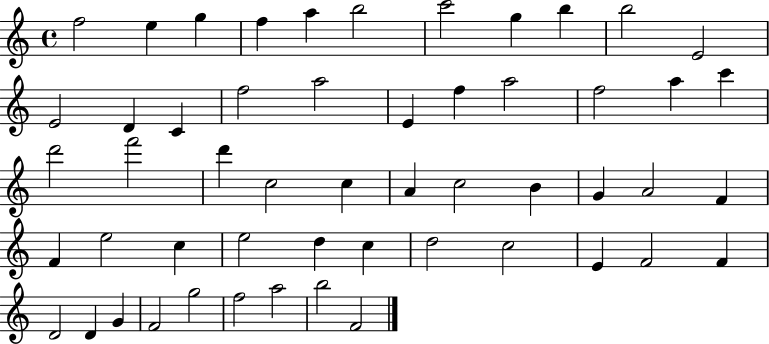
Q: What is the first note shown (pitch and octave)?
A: F5